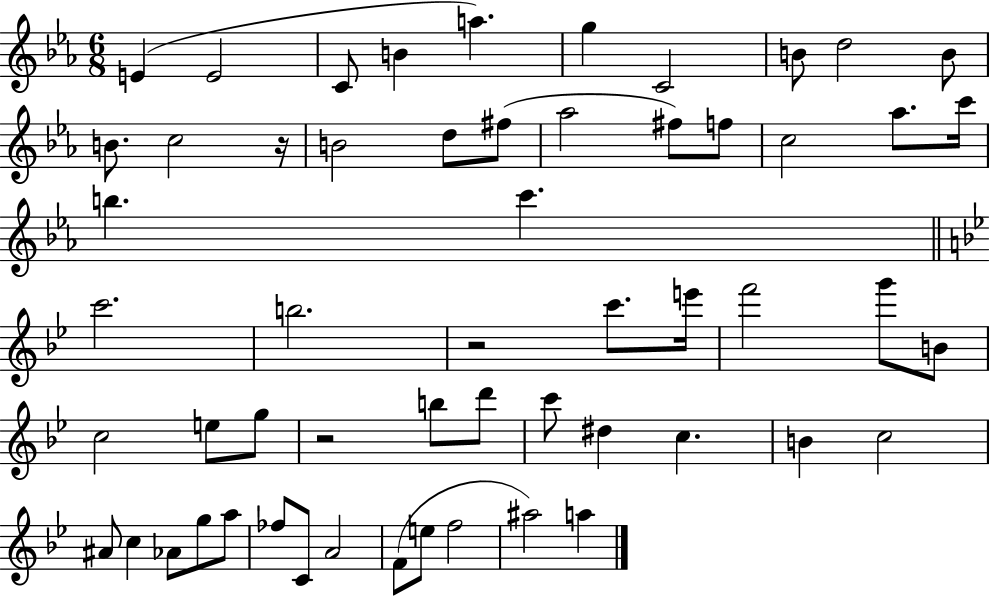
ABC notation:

X:1
T:
M:6/8
L:1/8
K:Eb
(=E2 =E4 | C =B2 =a3) | g2 C4 | =B d4 =B |
=B3/2 c4 z/2 | =B4 d (^f | a4 ^f) =f | c4 a3/2 c'/2 |
=b3 c'3 ||
K:Bb
c'6 | =b6 | z4 c'3/2 =e'/2 | f'4 g' =B |
c4 =e g | z4 =b d' | c' ^d2 c3 | =B2 c4 |
^A c2 _A g =a | _f C A4 | (F =e f4 | ^a4) =a2 |]